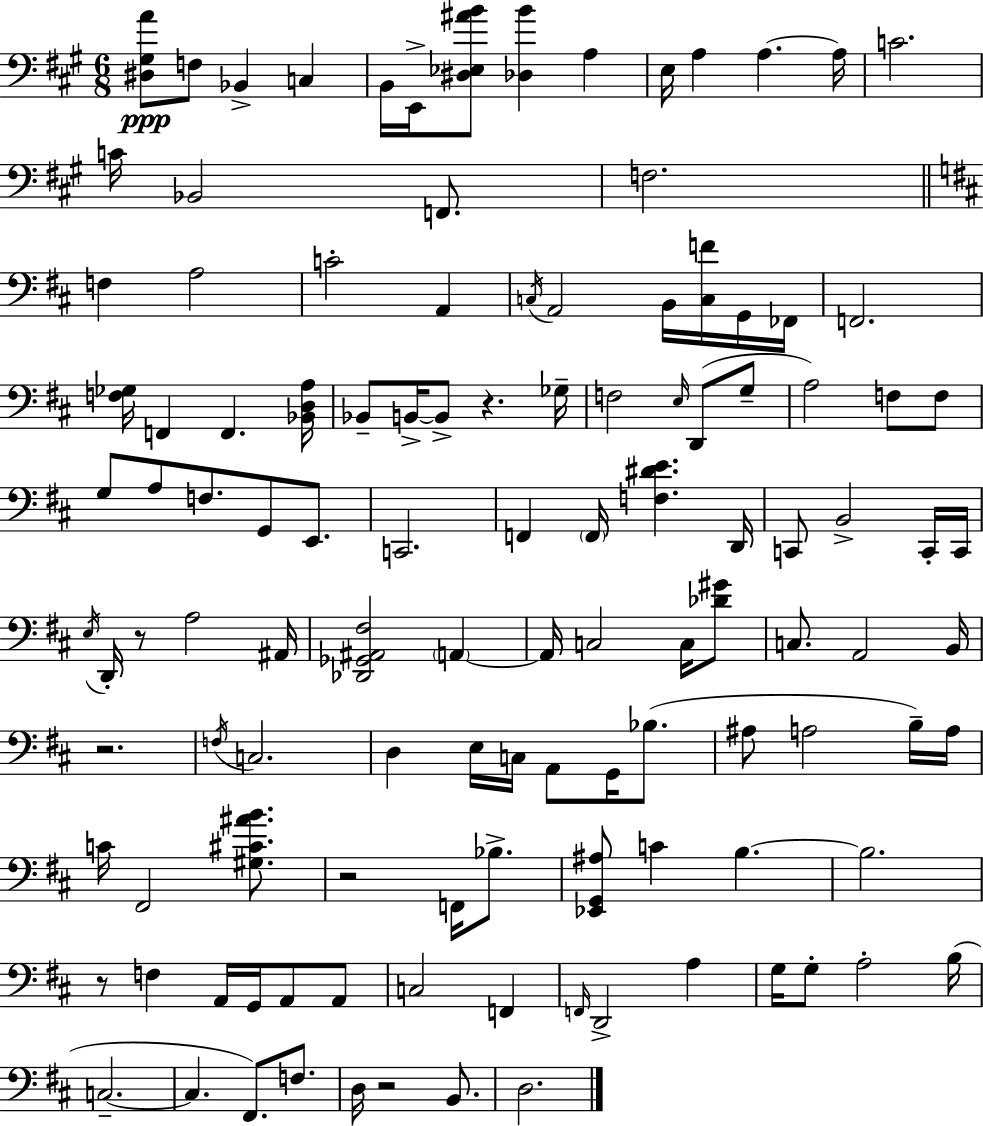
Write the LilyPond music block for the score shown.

{
  \clef bass
  \numericTimeSignature
  \time 6/8
  \key a \major
  <dis gis a'>8\ppp f8 bes,4-> c4 | b,16 e,16-> <dis ees ais' b'>8 <des b'>4 a4 | e16 a4 a4.~ a16 | c'2. | \break c'16 bes,2 f,8. | f2. | \bar "||" \break \key d \major f4 a2 | c'2-. a,4 | \acciaccatura { c16 } a,2 b,16 <c f'>16 g,16 fes,16 | f,2. | \break <f ges>16 f,4 f,4. <bes, d a>16 | bes,8-- b,16->~ b,8-> r4. ges16-- | f2 \grace { e16 }( d,8 g8-- | a2) f8 f8 | \break g8 a8 f8. g,8 e,8. | c,2. | f,4 \parenthesize f,16 <f dis' e'>4. d,16 | c,8 b,2-> c,16-. c,16 | \break \acciaccatura { e16 } d,16-. r8 a2 ais,16 | <des, ges, ais, fis>2 \parenthesize a,4~ | a,16 c2 c16 <des' gis'>8 | c8. a,2 b,16 | \break r2. | \acciaccatura { f16 } c2. | d4 e16 c16 a,8 g,16 bes8.( | ais8 a2 b16--) a16 | \break c'16 fis,2 <gis cis' ais' b'>8. | r2 f,16 bes8.-> | <ees, g, ais>8 c'4 b4.~ | b2. | \break r8 f4 a,16 g,16 a,8 a,8 | c2 f,4 | \grace { f,16 } d,2-> a4 | g16 g8-. a2-. b16( | \break c2.--~ | c4. fis,8.) f8. | d16 r2 b,8. | d2. | \break \bar "|."
}